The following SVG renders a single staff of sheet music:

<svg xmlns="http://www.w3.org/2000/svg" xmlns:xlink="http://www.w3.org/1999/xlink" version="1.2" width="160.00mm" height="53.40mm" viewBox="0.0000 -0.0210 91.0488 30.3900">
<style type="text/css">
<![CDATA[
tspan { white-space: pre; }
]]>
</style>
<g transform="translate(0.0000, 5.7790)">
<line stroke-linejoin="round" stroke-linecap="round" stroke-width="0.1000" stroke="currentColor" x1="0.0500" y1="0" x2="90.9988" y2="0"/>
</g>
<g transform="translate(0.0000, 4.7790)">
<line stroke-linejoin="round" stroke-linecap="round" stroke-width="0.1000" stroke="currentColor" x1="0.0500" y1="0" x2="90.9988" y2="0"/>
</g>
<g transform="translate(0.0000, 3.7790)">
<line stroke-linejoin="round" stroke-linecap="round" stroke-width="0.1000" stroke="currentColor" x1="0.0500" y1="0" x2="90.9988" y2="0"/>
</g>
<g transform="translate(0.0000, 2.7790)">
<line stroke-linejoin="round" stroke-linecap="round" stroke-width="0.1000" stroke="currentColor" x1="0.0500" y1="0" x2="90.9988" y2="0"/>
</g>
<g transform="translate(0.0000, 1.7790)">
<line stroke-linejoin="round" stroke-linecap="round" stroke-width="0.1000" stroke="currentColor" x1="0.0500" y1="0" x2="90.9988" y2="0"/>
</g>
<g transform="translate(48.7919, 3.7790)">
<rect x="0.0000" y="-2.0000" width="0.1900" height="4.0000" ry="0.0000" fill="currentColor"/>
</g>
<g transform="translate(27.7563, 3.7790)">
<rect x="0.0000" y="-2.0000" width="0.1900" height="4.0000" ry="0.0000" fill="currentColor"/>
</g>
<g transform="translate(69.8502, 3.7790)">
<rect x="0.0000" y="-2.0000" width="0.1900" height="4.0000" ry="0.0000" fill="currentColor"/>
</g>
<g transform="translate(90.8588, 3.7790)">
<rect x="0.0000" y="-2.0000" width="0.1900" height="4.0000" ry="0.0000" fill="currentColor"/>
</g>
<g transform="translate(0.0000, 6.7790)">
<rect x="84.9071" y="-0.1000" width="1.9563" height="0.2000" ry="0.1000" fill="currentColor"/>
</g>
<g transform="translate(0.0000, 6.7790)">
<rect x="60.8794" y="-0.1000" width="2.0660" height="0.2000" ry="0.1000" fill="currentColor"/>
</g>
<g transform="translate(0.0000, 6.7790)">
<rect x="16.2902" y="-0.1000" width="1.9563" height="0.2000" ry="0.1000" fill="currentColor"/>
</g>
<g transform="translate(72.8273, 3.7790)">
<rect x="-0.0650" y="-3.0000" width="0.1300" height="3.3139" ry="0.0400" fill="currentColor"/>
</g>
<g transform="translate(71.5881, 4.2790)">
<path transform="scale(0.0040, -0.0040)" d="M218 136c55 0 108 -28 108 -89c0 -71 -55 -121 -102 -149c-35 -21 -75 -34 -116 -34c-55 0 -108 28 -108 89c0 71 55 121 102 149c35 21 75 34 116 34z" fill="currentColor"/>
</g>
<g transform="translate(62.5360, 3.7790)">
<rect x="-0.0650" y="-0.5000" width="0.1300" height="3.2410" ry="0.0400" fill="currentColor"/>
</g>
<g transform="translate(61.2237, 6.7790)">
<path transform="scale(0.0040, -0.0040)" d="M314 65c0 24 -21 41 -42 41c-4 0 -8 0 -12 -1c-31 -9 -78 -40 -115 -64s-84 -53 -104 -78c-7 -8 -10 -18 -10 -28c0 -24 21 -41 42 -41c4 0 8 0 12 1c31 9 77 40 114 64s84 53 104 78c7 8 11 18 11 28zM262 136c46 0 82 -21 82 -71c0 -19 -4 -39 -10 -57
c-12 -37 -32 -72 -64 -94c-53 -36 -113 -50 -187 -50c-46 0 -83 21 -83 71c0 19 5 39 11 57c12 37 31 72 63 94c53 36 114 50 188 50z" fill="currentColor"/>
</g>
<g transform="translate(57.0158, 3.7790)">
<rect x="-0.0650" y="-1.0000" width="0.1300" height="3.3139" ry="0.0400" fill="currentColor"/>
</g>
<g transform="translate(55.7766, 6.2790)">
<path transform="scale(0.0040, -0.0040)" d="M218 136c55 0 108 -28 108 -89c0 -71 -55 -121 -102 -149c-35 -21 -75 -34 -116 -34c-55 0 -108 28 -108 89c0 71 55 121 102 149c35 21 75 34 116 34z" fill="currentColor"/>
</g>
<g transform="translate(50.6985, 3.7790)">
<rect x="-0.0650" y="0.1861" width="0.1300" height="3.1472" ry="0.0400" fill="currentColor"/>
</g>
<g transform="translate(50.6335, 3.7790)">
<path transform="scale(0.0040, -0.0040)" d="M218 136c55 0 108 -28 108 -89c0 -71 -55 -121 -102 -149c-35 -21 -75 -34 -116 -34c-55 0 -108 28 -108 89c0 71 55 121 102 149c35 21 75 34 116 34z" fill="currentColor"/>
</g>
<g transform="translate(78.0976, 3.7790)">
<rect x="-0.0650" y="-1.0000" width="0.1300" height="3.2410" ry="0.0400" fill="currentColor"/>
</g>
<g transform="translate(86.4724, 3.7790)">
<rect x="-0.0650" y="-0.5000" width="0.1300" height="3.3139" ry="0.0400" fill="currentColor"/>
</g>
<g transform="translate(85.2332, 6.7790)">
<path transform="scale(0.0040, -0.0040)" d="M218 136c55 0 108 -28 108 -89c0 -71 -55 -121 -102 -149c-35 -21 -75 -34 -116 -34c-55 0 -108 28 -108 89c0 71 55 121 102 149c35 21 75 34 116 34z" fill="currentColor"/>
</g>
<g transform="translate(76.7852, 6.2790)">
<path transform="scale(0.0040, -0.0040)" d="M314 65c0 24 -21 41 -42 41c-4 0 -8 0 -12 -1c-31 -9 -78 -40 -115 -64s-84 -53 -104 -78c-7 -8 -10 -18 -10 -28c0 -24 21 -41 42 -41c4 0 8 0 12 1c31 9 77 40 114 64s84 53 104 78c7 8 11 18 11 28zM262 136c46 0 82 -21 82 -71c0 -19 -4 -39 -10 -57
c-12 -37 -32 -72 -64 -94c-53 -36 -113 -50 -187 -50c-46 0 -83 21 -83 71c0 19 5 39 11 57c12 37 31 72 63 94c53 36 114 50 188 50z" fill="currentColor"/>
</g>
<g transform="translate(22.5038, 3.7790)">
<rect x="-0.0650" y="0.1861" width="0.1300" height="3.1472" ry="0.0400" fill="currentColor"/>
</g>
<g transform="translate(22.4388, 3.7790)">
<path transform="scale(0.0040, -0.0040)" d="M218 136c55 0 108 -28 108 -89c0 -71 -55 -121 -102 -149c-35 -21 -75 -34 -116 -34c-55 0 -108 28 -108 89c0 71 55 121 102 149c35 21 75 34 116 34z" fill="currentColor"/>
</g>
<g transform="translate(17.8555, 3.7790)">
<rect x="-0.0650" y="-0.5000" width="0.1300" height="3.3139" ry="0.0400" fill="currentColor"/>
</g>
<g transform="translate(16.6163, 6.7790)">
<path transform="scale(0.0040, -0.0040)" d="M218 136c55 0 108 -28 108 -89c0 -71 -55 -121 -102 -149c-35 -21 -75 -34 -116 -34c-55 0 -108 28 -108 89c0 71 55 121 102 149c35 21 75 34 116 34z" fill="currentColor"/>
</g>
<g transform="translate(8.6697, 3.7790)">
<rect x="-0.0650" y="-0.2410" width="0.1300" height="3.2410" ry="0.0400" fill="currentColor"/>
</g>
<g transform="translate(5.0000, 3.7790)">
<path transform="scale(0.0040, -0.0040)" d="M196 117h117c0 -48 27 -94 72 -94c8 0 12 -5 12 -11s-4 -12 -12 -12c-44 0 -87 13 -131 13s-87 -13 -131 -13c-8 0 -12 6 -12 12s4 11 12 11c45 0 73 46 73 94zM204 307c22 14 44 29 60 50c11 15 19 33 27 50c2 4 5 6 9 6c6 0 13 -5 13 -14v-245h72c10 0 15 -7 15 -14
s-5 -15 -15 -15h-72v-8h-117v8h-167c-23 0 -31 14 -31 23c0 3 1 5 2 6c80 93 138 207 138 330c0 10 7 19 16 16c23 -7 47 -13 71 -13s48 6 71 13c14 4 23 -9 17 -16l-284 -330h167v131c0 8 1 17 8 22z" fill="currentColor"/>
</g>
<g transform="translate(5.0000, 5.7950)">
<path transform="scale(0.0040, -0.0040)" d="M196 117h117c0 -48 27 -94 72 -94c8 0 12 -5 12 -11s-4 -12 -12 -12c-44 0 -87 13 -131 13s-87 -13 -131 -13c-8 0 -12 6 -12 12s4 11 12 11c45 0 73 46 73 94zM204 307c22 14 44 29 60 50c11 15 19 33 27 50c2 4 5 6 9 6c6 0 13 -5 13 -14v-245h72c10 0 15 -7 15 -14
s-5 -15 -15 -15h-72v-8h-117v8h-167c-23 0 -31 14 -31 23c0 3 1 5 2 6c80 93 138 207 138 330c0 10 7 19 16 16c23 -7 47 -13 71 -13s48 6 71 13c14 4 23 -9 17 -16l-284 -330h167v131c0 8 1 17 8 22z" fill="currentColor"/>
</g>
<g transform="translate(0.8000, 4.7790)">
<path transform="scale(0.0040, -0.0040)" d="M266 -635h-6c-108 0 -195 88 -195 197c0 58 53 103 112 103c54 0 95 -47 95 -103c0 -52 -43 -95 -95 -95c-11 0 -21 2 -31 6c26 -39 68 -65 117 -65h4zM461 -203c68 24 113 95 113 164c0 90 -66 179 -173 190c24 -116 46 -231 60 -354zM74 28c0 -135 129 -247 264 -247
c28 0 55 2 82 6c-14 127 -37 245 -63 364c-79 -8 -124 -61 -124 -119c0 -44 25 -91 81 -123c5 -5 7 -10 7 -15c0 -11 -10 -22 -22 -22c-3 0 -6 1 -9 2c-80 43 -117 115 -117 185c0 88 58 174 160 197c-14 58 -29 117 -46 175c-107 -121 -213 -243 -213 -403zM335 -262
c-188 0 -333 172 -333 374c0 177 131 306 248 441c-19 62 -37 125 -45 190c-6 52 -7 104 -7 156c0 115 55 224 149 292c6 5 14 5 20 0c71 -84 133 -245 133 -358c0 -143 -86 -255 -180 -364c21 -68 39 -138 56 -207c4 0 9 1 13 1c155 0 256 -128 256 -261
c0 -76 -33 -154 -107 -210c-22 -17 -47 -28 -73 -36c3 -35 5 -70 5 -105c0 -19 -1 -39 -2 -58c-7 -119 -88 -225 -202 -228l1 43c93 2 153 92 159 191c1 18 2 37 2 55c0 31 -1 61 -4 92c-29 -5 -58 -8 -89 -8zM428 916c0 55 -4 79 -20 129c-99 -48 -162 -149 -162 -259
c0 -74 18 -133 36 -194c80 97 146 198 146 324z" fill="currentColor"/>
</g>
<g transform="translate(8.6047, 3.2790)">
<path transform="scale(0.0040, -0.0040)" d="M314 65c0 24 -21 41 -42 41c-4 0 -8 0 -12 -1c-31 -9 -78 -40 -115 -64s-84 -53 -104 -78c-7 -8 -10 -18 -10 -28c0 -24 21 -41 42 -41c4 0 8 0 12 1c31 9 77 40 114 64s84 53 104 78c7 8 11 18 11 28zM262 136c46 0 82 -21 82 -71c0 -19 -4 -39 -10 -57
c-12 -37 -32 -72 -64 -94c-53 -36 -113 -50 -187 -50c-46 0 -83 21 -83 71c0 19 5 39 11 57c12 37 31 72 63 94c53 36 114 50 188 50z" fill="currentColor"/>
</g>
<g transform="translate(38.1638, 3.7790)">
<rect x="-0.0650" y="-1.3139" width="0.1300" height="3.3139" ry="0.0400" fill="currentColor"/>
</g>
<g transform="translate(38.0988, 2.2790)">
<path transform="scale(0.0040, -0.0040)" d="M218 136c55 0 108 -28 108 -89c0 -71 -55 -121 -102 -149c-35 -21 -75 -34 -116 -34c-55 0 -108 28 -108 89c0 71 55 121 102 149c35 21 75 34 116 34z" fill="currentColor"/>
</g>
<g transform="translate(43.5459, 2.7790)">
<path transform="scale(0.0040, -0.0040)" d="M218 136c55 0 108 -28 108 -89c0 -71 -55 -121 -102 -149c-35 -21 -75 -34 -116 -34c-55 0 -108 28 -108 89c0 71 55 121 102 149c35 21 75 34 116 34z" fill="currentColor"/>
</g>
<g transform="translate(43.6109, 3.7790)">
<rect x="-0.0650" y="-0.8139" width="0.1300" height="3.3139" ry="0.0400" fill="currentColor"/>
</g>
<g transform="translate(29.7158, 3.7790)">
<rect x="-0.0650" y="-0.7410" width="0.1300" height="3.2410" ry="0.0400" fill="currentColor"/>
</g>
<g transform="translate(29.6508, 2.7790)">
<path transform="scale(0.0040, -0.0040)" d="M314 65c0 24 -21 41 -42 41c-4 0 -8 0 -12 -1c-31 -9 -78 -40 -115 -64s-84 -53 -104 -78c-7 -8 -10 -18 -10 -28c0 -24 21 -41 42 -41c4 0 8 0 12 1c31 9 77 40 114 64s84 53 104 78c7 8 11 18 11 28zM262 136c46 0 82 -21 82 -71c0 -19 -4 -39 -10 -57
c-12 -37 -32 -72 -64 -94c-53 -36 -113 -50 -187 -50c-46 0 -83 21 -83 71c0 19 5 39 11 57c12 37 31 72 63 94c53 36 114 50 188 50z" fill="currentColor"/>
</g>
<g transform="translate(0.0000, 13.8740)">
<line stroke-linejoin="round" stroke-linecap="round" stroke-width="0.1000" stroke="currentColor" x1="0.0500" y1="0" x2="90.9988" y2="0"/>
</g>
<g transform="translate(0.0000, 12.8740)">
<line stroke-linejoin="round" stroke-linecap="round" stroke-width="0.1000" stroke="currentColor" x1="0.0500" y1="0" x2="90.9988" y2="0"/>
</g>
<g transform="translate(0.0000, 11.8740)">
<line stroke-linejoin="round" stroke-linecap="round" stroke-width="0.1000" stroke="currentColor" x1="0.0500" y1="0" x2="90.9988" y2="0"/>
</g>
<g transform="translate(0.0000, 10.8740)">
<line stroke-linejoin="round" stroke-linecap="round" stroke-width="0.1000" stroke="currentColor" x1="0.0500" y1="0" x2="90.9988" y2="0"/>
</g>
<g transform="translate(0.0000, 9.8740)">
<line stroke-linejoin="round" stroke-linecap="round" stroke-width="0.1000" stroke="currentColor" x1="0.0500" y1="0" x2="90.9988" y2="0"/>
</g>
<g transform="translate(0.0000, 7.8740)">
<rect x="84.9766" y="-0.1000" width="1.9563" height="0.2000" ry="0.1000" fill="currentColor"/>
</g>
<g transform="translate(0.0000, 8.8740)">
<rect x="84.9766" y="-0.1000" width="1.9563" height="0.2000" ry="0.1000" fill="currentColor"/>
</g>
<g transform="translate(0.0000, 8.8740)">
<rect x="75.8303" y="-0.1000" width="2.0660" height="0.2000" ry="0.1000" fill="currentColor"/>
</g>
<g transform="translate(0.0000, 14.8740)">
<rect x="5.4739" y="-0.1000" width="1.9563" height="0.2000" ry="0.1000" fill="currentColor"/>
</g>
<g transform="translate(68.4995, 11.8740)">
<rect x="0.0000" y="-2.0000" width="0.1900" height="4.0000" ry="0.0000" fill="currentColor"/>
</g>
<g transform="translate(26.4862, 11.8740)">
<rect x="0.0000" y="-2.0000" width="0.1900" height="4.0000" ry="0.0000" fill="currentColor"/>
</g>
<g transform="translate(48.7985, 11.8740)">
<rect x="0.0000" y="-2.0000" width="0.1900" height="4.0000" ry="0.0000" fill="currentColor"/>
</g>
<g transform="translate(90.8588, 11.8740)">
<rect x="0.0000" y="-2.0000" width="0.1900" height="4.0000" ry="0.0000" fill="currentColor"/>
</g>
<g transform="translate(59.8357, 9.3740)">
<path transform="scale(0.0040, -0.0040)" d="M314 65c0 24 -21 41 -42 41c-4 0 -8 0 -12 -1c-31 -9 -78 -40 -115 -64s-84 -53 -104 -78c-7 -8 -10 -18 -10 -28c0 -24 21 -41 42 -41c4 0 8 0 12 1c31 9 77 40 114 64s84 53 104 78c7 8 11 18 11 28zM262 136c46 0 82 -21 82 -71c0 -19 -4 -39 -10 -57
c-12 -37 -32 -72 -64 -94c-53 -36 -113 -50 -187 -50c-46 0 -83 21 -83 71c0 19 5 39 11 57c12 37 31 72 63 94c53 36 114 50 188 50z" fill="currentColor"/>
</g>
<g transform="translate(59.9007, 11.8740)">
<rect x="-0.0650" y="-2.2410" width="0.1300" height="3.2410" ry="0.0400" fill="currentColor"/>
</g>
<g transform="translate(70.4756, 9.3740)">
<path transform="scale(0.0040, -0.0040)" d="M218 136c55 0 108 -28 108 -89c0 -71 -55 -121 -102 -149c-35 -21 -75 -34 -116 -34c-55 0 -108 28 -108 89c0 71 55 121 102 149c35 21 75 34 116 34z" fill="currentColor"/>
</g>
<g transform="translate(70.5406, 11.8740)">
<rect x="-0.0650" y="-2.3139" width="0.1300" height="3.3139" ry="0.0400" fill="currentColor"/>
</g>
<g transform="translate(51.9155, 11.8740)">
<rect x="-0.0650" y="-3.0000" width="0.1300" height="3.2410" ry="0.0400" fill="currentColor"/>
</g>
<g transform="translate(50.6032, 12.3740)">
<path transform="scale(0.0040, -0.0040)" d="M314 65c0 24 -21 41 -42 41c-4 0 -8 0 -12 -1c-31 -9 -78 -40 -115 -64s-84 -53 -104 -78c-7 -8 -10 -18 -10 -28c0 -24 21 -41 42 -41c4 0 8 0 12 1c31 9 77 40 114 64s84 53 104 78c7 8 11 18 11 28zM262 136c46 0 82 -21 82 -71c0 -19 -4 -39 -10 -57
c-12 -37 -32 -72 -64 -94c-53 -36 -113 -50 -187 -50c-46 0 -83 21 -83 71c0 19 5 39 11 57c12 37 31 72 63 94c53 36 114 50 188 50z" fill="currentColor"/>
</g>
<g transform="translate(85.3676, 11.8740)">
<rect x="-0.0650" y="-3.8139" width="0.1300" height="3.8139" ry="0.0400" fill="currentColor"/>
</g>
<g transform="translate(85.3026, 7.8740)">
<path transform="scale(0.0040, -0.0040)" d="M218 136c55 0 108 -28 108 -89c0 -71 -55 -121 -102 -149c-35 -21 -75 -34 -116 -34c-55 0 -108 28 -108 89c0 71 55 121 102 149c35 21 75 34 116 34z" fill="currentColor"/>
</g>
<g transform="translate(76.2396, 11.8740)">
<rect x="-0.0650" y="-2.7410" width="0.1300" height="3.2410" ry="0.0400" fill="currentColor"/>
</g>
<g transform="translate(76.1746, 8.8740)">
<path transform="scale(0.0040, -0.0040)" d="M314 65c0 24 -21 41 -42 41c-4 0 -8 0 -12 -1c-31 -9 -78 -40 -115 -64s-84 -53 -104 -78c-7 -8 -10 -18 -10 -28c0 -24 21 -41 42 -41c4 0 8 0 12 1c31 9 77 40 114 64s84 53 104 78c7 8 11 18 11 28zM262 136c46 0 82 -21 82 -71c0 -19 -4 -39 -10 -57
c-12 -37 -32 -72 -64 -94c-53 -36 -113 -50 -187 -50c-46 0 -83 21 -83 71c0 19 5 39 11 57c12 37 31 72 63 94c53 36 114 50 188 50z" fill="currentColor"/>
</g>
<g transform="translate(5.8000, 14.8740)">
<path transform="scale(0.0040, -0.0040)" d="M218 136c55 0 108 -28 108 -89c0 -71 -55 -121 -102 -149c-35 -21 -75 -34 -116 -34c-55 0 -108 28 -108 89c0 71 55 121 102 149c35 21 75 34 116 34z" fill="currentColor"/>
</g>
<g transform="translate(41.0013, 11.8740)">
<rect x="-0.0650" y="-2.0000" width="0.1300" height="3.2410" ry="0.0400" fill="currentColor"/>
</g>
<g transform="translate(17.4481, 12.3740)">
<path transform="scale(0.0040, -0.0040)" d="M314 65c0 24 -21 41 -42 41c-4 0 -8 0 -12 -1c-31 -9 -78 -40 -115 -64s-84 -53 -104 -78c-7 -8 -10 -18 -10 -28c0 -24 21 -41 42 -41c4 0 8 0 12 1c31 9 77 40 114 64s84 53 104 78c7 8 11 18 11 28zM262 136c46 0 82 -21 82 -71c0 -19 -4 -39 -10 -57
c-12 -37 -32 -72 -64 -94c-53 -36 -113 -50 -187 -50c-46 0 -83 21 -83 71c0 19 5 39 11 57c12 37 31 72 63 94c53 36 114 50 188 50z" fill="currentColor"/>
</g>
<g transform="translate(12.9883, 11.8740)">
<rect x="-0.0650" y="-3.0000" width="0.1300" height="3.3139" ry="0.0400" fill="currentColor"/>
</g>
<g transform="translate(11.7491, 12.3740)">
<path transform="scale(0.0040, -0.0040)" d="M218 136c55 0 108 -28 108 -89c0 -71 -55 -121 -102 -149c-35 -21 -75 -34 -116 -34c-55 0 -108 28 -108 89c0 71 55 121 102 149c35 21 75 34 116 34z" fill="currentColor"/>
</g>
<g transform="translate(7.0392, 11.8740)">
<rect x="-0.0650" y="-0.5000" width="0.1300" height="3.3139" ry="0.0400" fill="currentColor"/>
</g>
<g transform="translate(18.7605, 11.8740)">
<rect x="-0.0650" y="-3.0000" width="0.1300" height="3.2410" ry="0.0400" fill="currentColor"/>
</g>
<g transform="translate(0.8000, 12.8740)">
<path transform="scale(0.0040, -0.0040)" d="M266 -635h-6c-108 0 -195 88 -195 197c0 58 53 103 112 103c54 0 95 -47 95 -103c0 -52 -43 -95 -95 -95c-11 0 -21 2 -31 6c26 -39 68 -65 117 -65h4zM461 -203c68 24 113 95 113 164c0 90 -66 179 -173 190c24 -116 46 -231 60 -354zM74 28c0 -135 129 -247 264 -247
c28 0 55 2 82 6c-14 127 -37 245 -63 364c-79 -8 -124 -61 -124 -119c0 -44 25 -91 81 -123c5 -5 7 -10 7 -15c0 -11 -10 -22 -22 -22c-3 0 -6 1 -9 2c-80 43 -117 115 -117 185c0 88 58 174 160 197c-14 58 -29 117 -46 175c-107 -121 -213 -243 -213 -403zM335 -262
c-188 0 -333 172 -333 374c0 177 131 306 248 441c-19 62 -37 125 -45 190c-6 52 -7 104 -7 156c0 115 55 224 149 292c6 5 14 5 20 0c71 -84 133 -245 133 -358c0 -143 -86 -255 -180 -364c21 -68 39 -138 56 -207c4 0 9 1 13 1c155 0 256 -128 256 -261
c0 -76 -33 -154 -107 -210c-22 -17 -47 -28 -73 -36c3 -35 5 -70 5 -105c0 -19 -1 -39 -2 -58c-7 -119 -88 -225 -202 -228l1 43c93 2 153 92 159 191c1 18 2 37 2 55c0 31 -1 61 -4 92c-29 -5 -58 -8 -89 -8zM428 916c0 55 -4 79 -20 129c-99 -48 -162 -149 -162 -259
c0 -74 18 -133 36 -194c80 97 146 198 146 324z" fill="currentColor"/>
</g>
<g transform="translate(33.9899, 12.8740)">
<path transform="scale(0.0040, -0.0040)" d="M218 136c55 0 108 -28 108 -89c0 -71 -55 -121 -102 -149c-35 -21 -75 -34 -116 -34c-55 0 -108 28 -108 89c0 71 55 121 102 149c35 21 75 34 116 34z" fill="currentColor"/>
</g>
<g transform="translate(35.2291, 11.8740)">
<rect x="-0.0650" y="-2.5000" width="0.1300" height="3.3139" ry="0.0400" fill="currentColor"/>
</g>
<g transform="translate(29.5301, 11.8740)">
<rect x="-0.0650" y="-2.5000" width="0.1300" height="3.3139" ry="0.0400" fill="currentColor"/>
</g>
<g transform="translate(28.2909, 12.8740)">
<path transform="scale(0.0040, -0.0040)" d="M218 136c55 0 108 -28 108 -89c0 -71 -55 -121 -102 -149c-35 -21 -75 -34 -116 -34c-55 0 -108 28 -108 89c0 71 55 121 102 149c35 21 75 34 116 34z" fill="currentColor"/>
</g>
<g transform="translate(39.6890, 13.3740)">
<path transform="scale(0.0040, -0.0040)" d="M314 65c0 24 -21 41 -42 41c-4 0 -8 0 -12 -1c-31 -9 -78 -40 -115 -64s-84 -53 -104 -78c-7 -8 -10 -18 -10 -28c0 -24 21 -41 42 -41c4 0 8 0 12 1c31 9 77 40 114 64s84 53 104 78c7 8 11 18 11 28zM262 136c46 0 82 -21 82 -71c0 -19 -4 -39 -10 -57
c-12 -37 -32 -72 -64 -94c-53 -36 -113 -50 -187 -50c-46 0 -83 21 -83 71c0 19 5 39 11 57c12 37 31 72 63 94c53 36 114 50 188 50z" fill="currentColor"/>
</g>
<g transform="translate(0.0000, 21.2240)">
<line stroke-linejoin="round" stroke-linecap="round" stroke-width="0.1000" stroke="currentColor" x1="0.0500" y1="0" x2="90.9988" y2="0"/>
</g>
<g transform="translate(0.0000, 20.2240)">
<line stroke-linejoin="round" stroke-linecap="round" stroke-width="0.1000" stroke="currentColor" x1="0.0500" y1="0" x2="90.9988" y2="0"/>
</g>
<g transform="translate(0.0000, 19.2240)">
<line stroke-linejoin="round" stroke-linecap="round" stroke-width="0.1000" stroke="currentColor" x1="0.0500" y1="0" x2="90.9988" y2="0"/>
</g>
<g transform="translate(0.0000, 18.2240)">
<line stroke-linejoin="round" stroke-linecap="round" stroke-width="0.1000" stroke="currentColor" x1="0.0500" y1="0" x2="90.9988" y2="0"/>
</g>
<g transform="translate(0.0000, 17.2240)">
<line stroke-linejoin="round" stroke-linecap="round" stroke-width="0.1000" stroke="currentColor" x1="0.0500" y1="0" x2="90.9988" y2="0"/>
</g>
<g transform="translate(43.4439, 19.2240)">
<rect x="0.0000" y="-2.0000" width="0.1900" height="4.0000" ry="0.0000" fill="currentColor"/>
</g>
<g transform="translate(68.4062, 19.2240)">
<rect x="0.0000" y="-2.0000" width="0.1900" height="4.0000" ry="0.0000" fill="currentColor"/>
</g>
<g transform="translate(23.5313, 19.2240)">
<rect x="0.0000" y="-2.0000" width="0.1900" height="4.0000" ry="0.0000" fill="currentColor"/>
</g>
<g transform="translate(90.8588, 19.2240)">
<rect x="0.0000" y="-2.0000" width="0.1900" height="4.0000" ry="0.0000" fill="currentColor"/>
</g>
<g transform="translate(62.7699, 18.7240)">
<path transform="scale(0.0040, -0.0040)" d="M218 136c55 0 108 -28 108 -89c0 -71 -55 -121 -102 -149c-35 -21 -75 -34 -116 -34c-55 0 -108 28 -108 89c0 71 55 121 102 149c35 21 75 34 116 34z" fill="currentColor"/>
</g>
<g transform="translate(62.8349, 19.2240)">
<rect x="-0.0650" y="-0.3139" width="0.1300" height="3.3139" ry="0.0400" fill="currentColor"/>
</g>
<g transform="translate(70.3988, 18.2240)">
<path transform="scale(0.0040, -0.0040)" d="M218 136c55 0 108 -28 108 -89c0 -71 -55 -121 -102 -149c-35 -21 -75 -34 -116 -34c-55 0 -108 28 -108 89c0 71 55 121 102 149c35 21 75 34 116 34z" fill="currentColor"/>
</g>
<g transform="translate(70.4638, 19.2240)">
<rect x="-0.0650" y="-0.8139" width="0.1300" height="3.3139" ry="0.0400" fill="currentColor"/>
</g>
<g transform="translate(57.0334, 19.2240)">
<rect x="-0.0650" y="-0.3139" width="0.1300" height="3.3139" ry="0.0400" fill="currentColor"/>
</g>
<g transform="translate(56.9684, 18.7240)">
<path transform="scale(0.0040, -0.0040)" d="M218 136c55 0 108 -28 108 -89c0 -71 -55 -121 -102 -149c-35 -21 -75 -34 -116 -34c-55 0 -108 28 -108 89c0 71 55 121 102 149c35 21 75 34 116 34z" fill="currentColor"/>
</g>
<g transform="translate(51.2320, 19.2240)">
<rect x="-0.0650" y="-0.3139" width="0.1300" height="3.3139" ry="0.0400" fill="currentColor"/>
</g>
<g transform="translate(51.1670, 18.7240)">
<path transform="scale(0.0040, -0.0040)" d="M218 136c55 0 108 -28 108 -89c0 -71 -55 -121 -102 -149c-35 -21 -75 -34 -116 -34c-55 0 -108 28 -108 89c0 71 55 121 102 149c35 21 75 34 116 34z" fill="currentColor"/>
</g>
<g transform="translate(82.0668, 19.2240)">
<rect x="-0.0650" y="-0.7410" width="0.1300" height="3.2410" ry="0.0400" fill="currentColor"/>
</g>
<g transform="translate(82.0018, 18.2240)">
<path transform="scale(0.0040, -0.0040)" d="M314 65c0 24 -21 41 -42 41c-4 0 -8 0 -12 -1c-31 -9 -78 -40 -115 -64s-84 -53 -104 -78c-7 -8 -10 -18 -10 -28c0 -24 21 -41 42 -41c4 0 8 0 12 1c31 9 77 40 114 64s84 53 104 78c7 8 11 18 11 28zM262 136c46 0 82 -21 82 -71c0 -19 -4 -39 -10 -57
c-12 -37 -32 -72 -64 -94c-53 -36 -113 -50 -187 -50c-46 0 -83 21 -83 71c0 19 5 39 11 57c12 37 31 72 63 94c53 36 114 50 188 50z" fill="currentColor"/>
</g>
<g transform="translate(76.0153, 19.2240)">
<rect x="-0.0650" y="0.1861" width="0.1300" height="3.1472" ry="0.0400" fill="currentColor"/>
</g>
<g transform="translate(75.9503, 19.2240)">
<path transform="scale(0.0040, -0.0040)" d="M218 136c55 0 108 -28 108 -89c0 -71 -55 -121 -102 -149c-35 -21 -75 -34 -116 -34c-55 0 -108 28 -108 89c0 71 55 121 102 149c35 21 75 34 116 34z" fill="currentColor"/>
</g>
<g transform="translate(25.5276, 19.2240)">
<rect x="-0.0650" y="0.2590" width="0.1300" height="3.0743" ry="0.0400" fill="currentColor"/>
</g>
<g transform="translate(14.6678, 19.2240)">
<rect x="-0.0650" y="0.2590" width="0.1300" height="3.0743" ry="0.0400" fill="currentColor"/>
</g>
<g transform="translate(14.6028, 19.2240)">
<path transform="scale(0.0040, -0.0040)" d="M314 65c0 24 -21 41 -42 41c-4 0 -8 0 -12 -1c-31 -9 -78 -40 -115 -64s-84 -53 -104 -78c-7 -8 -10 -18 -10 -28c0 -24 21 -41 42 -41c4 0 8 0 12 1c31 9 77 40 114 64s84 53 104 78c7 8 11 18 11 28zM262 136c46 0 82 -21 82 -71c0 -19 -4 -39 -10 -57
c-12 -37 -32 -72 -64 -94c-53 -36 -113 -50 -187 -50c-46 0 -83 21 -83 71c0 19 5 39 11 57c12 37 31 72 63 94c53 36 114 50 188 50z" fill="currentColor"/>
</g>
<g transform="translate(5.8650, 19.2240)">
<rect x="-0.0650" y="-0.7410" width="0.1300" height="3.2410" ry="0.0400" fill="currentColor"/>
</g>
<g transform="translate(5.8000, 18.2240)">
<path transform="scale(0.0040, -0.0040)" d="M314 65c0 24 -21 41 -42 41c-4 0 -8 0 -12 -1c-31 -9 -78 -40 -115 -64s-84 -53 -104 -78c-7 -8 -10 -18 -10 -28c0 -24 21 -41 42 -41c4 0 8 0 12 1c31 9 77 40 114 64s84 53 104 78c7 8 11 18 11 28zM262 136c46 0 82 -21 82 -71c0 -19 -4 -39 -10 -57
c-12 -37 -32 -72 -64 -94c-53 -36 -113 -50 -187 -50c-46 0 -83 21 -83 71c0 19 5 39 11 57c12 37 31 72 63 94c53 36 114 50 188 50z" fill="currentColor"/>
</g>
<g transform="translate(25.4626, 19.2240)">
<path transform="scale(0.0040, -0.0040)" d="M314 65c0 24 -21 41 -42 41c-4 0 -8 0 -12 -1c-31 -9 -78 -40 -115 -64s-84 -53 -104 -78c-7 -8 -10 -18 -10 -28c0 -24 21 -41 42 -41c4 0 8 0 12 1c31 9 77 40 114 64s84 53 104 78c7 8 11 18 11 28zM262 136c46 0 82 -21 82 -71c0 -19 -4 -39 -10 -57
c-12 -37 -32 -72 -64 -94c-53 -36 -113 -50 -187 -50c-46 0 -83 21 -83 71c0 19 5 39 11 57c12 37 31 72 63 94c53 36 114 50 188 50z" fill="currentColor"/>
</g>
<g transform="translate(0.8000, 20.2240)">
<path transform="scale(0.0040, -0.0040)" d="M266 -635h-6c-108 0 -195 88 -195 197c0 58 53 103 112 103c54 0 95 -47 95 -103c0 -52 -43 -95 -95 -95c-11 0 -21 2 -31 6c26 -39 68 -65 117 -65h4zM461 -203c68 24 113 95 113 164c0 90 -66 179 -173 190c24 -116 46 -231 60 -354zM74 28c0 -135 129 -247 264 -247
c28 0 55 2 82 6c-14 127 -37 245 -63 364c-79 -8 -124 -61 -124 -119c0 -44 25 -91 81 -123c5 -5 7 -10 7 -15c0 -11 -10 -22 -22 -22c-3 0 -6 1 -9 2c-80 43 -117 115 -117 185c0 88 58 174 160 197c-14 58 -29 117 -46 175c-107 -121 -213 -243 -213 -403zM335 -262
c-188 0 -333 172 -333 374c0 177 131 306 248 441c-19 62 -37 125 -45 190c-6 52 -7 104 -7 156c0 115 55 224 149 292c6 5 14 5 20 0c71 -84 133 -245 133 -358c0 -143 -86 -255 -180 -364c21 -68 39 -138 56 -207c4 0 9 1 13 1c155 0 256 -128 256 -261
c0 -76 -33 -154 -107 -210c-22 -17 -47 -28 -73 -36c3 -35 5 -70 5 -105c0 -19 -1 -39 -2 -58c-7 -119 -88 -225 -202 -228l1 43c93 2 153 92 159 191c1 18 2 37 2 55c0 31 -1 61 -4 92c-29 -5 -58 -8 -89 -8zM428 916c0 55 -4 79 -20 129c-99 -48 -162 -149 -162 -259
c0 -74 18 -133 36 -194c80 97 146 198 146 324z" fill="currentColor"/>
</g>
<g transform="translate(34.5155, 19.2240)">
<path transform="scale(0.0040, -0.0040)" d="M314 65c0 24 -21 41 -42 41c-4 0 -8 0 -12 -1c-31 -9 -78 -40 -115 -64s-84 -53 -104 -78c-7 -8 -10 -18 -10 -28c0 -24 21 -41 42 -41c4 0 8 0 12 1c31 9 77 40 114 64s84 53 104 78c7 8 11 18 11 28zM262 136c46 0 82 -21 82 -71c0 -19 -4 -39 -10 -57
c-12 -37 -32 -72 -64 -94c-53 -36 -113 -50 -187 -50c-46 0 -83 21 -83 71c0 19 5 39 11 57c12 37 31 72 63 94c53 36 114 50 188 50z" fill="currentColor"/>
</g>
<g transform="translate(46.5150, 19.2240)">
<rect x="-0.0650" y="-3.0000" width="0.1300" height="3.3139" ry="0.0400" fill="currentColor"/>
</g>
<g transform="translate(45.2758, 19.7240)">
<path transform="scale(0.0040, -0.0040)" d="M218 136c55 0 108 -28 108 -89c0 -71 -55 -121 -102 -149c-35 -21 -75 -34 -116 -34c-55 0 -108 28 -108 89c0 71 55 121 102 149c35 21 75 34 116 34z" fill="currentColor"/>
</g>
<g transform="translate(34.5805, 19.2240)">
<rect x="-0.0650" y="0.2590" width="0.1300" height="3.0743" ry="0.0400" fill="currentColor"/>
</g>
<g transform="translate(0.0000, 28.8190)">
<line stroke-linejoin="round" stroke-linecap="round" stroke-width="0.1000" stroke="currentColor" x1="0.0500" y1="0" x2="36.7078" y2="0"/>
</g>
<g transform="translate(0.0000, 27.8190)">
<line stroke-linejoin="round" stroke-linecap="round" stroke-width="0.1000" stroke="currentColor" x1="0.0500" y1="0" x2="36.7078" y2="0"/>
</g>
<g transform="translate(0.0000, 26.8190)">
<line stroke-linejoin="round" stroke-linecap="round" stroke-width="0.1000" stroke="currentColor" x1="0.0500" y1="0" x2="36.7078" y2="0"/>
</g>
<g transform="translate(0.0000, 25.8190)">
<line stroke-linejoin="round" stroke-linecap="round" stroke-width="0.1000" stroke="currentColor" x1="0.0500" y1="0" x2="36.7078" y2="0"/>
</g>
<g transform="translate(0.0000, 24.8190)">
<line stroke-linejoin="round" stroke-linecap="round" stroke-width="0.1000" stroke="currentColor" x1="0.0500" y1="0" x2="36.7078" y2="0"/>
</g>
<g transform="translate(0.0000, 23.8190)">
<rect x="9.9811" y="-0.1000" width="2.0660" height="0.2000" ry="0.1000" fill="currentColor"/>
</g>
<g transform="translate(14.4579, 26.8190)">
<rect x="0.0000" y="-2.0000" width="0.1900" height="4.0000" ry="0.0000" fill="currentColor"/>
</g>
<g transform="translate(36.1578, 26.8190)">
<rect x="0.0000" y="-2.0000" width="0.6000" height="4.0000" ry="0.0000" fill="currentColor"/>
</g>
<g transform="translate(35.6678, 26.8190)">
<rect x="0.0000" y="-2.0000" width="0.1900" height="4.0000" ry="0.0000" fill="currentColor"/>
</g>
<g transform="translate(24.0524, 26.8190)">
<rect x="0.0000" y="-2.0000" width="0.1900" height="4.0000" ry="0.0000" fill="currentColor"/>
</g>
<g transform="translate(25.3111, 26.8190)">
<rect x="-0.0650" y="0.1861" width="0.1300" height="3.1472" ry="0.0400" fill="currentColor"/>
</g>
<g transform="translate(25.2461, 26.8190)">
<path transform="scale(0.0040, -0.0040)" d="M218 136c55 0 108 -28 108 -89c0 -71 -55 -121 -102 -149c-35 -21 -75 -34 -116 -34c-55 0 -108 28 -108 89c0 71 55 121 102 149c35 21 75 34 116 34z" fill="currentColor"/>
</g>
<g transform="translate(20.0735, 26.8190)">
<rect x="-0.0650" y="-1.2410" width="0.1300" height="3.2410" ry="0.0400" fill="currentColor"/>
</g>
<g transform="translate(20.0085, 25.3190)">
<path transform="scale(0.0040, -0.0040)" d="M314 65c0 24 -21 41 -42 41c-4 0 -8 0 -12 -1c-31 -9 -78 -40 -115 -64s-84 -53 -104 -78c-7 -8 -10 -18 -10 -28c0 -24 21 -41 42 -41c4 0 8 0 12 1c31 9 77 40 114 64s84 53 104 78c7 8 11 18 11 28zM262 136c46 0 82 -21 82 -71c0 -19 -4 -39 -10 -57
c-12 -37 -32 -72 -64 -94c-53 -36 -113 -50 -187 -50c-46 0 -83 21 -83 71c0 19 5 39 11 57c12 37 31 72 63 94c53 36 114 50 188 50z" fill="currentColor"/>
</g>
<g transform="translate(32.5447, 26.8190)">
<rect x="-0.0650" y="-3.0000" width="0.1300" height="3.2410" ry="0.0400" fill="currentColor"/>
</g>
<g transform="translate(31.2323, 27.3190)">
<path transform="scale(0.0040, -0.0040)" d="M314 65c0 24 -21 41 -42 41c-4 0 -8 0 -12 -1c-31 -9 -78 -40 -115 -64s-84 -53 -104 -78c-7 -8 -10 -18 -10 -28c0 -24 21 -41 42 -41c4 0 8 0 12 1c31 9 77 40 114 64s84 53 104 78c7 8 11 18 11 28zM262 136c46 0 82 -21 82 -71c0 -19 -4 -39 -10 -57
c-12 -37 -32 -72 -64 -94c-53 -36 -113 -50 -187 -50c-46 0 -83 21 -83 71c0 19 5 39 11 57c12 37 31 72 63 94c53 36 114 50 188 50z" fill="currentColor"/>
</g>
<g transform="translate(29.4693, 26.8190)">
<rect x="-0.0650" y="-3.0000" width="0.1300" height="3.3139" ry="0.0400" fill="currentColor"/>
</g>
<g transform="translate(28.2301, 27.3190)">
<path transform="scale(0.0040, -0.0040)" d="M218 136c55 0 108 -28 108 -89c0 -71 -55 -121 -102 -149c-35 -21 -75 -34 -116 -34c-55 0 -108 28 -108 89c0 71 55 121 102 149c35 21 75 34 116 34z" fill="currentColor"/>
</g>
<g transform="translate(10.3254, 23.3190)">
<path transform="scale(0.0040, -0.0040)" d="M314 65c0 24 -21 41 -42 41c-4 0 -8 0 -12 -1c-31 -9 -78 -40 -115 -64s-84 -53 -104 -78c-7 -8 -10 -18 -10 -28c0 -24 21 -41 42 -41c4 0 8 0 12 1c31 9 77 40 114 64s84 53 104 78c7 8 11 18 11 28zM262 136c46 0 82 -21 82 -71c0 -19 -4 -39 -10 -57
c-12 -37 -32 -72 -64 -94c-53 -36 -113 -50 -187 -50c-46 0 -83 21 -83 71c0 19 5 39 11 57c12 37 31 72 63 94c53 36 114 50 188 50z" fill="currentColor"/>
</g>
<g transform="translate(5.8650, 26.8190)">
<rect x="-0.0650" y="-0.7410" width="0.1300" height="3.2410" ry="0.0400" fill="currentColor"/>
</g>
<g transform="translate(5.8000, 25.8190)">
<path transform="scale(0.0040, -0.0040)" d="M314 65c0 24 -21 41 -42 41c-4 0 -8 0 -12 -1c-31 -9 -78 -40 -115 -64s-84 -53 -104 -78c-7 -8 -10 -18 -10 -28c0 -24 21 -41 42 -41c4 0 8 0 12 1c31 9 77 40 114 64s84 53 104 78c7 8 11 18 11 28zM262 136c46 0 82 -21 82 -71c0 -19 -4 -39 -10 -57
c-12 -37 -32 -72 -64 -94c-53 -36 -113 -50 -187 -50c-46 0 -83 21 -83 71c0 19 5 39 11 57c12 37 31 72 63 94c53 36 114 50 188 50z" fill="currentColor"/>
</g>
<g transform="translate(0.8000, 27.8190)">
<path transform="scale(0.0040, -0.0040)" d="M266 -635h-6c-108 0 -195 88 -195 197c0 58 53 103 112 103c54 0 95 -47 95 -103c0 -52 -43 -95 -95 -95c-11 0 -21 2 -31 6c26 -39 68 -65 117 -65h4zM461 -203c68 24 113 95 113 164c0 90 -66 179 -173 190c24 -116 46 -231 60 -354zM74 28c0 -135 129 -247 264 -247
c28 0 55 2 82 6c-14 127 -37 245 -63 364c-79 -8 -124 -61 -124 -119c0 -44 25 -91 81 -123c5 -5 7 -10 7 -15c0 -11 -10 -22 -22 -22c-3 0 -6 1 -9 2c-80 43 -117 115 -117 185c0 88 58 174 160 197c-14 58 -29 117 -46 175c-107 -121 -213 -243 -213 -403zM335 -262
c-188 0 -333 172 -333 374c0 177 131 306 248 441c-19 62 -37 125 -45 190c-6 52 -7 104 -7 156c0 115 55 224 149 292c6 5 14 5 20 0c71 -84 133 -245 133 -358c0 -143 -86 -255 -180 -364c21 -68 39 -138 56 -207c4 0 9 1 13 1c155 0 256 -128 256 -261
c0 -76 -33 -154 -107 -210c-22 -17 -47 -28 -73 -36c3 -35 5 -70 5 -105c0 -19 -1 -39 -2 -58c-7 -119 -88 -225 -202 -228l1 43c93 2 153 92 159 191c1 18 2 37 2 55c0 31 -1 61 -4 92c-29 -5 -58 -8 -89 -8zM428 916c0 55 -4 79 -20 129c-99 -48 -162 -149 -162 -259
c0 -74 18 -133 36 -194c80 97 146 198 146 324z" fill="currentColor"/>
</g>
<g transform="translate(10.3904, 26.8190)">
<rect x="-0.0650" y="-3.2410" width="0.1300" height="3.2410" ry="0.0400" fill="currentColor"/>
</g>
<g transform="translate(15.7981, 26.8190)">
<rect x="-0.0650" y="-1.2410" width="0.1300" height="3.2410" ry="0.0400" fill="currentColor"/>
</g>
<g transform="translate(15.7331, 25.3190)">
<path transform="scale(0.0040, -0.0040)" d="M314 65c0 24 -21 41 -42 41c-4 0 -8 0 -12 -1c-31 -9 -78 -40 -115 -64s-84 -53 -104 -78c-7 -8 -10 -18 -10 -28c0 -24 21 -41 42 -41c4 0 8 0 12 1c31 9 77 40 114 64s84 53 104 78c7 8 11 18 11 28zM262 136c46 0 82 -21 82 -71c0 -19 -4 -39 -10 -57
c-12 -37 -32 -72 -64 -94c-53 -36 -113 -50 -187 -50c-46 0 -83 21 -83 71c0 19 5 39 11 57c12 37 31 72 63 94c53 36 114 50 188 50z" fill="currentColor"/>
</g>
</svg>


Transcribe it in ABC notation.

X:1
T:
M:4/4
L:1/8
K:C
c4 C2 B2 | d4 e2 d2 | B2 D2 C4 | A2 D4 C2 |
C2 A2 A4 | G2 G2 F4 | A4 g4 | g2 a4 c'2 |
d4 B4 | B4 B4 | A2 c2 c2 c2 | d2 B2 d4 |
d4 b4 | e4 e4 | B2 A2 A4 |]